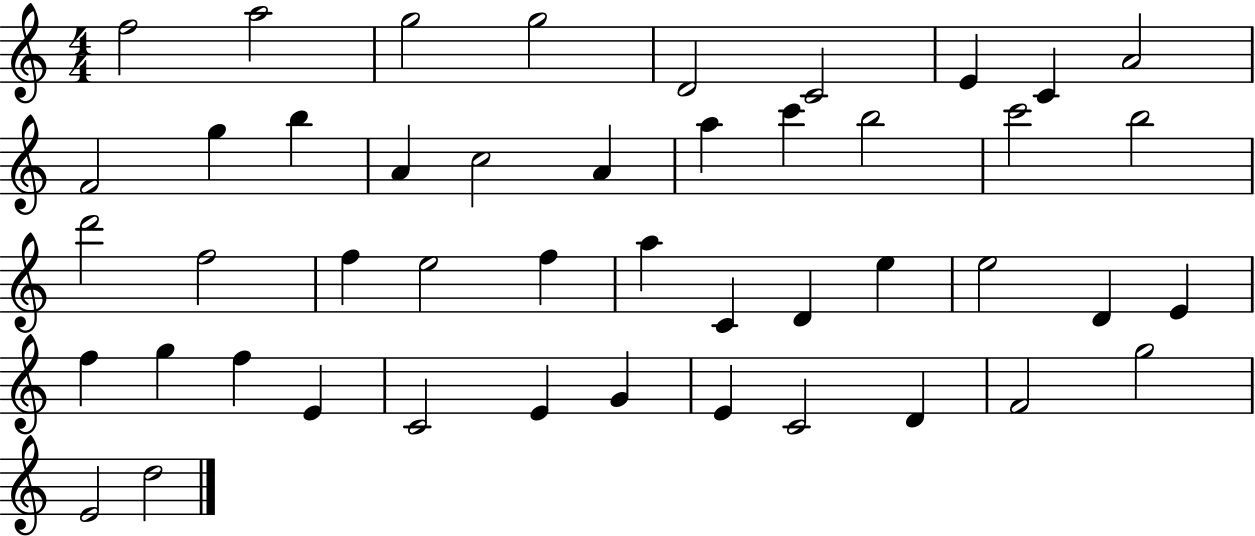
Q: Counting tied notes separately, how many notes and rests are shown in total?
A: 46